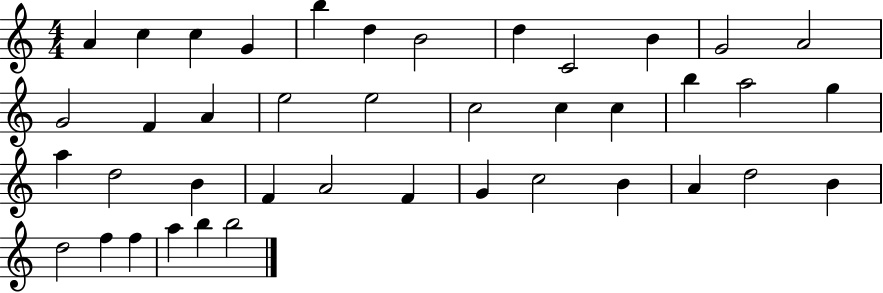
{
  \clef treble
  \numericTimeSignature
  \time 4/4
  \key c \major
  a'4 c''4 c''4 g'4 | b''4 d''4 b'2 | d''4 c'2 b'4 | g'2 a'2 | \break g'2 f'4 a'4 | e''2 e''2 | c''2 c''4 c''4 | b''4 a''2 g''4 | \break a''4 d''2 b'4 | f'4 a'2 f'4 | g'4 c''2 b'4 | a'4 d''2 b'4 | \break d''2 f''4 f''4 | a''4 b''4 b''2 | \bar "|."
}